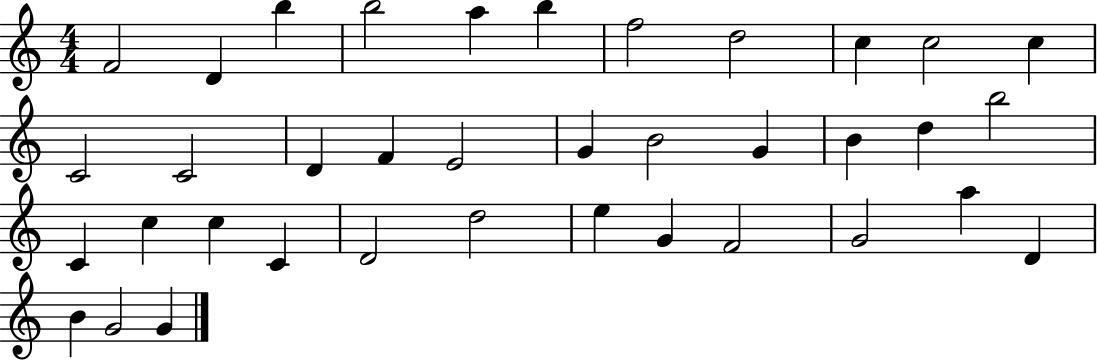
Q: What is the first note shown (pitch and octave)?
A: F4